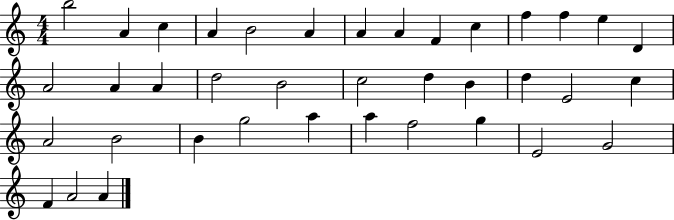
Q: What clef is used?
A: treble